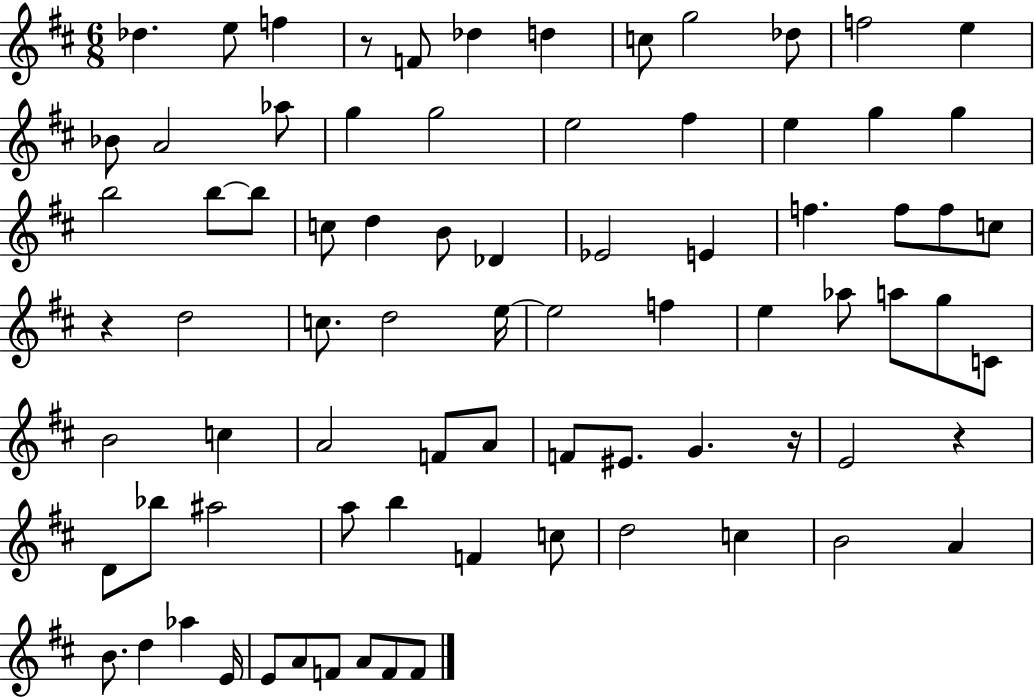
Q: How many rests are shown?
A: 4